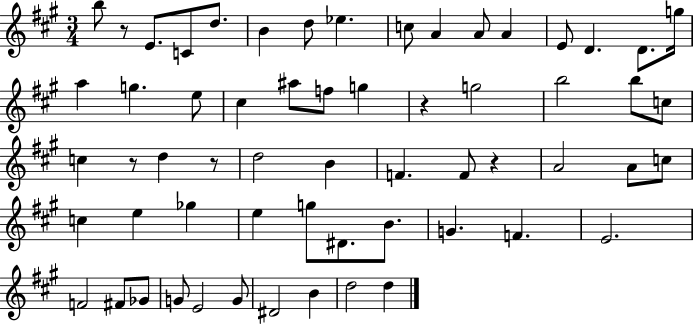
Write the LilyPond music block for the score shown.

{
  \clef treble
  \numericTimeSignature
  \time 3/4
  \key a \major
  b''8 r8 e'8. c'8 d''8. | b'4 d''8 ees''4. | c''8 a'4 a'8 a'4 | e'8 d'4. d'8. g''16 | \break a''4 g''4. e''8 | cis''4 ais''8 f''8 g''4 | r4 g''2 | b''2 b''8 c''8 | \break c''4 r8 d''4 r8 | d''2 b'4 | f'4. f'8 r4 | a'2 a'8 c''8 | \break c''4 e''4 ges''4 | e''4 g''8 dis'8. b'8. | g'4. f'4. | e'2. | \break f'2 fis'8 ges'8 | g'8 e'2 g'8 | dis'2 b'4 | d''2 d''4 | \break \bar "|."
}